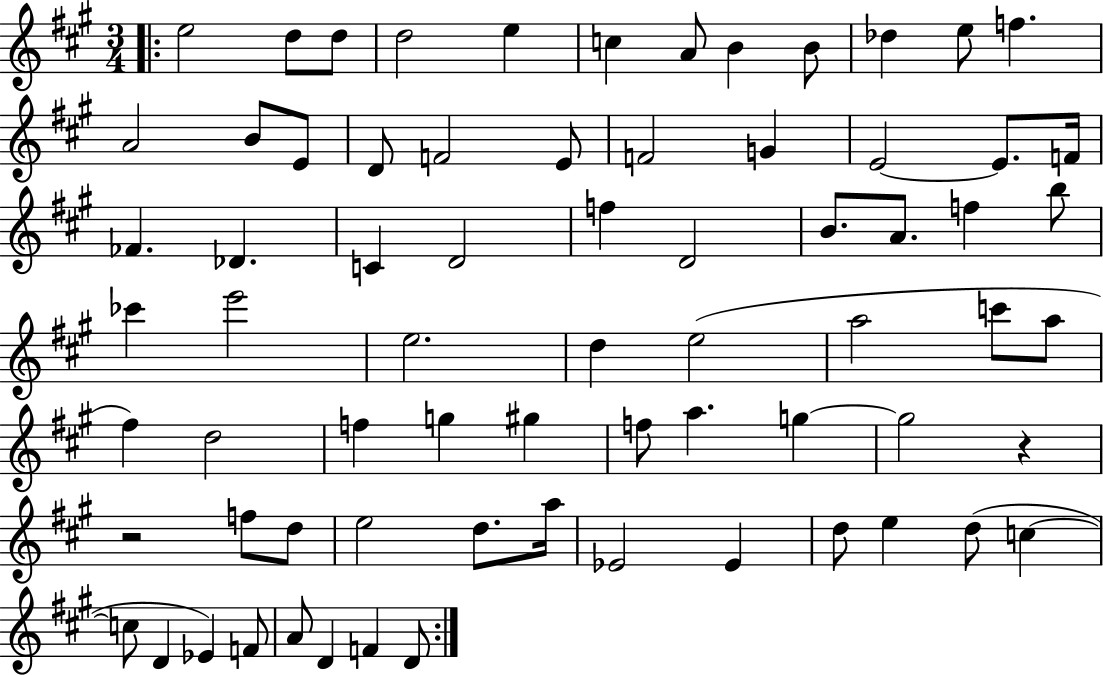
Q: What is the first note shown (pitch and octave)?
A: E5